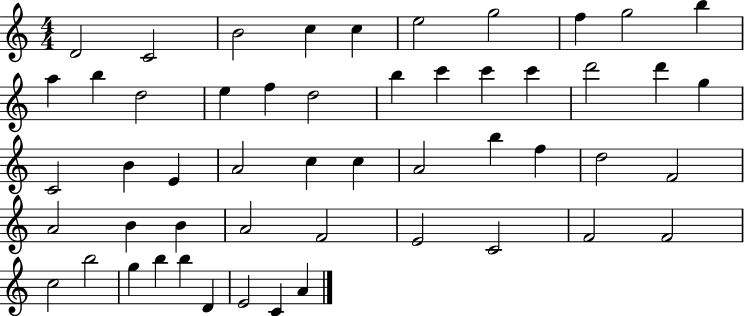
{
  \clef treble
  \numericTimeSignature
  \time 4/4
  \key c \major
  d'2 c'2 | b'2 c''4 c''4 | e''2 g''2 | f''4 g''2 b''4 | \break a''4 b''4 d''2 | e''4 f''4 d''2 | b''4 c'''4 c'''4 c'''4 | d'''2 d'''4 g''4 | \break c'2 b'4 e'4 | a'2 c''4 c''4 | a'2 b''4 f''4 | d''2 f'2 | \break a'2 b'4 b'4 | a'2 f'2 | e'2 c'2 | f'2 f'2 | \break c''2 b''2 | g''4 b''4 b''4 d'4 | e'2 c'4 a'4 | \bar "|."
}